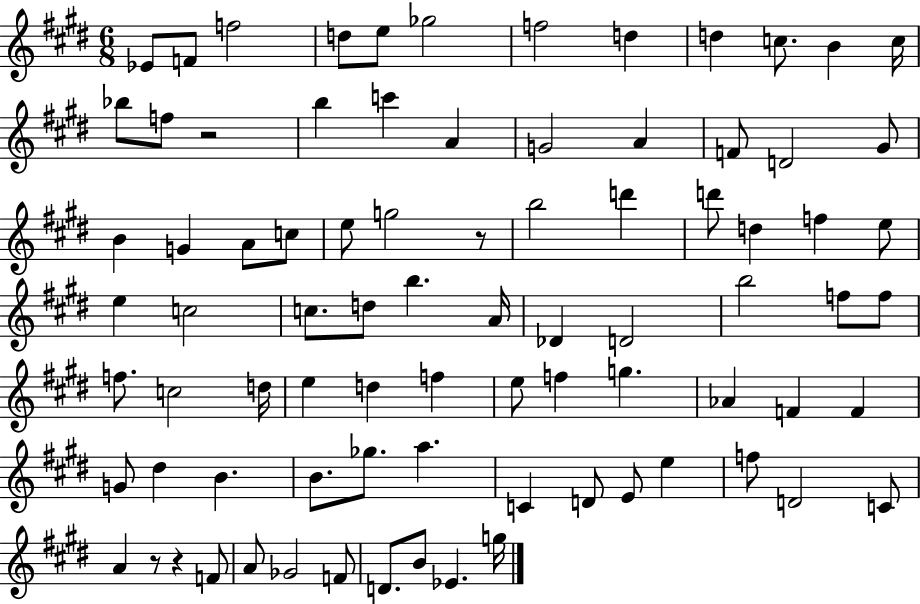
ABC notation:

X:1
T:
M:6/8
L:1/8
K:E
_E =F =f4 | =d e _g4 | =f4 =d2 | =d2 =c3/2 B2 =c/2 |
_b =f z4 | b2 =c'2 A2 | =G4 A2 | =F =D4 G |
B2 =G2 A =c | e =g4 z | b4 =d'2 | =d' =d2 =f2 e |
e2 =c4 | =c3/2 =d b3 A/2 | _D2 =D4 | b4 =f =f |
=f3/2 =c4 =d/2 | e2 =d2 =f2 | e =f2 =g3 | _A2 =F2 =F2 |
=G d2 B3 | B3/2 _g3/2 a3 | =C2 =D E e2 | =f =D4 =C |
A2 z z2 =F | A _G4 =F | =D3/2 B _E3 =g/2 |]